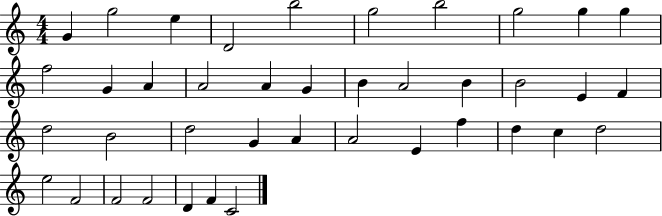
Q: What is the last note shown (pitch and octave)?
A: C4